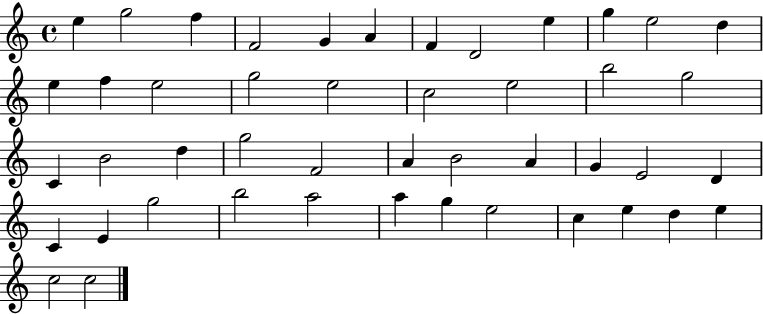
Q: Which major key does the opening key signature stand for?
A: C major